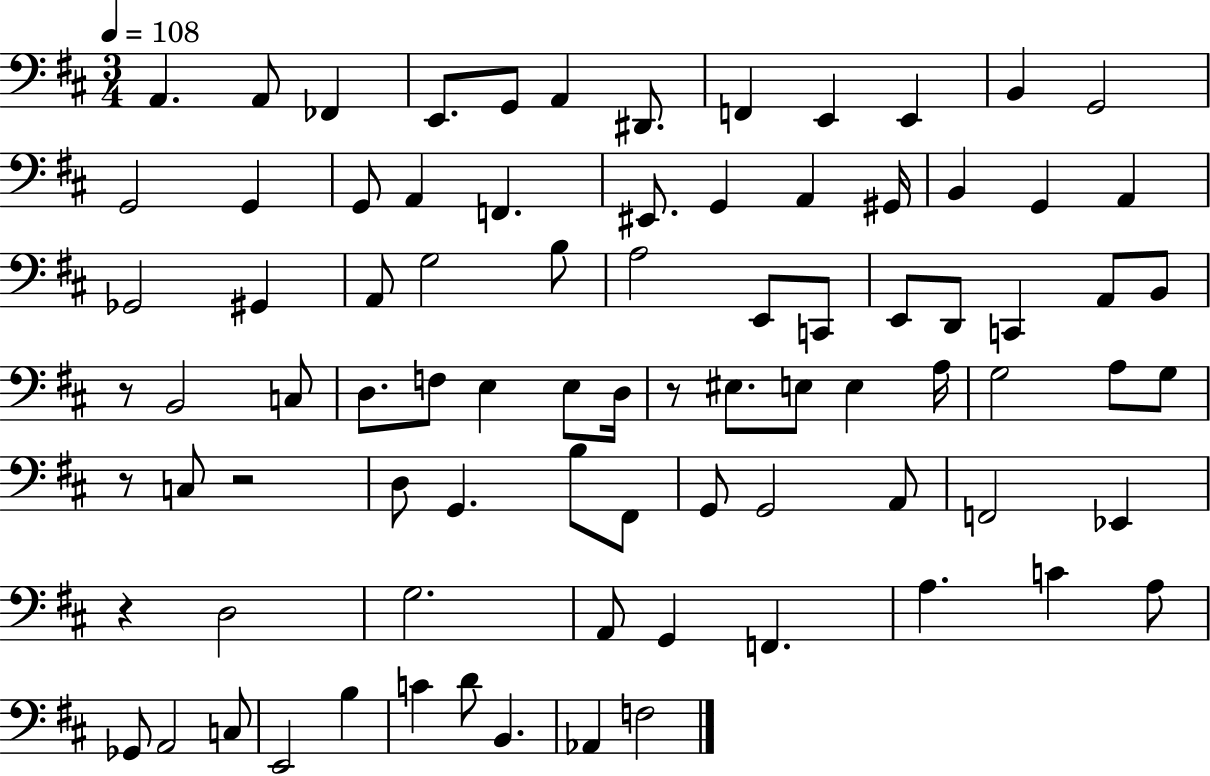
{
  \clef bass
  \numericTimeSignature
  \time 3/4
  \key d \major
  \tempo 4 = 108
  a,4. a,8 fes,4 | e,8. g,8 a,4 dis,8. | f,4 e,4 e,4 | b,4 g,2 | \break g,2 g,4 | g,8 a,4 f,4. | eis,8. g,4 a,4 gis,16 | b,4 g,4 a,4 | \break ges,2 gis,4 | a,8 g2 b8 | a2 e,8 c,8 | e,8 d,8 c,4 a,8 b,8 | \break r8 b,2 c8 | d8. f8 e4 e8 d16 | r8 eis8. e8 e4 a16 | g2 a8 g8 | \break r8 c8 r2 | d8 g,4. b8 fis,8 | g,8 g,2 a,8 | f,2 ees,4 | \break r4 d2 | g2. | a,8 g,4 f,4. | a4. c'4 a8 | \break ges,8 a,2 c8 | e,2 b4 | c'4 d'8 b,4. | aes,4 f2 | \break \bar "|."
}